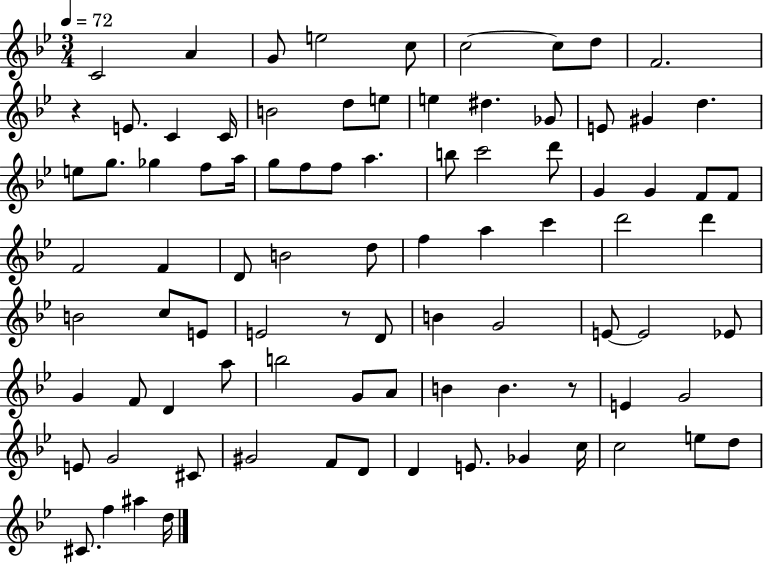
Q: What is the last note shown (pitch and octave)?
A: D5